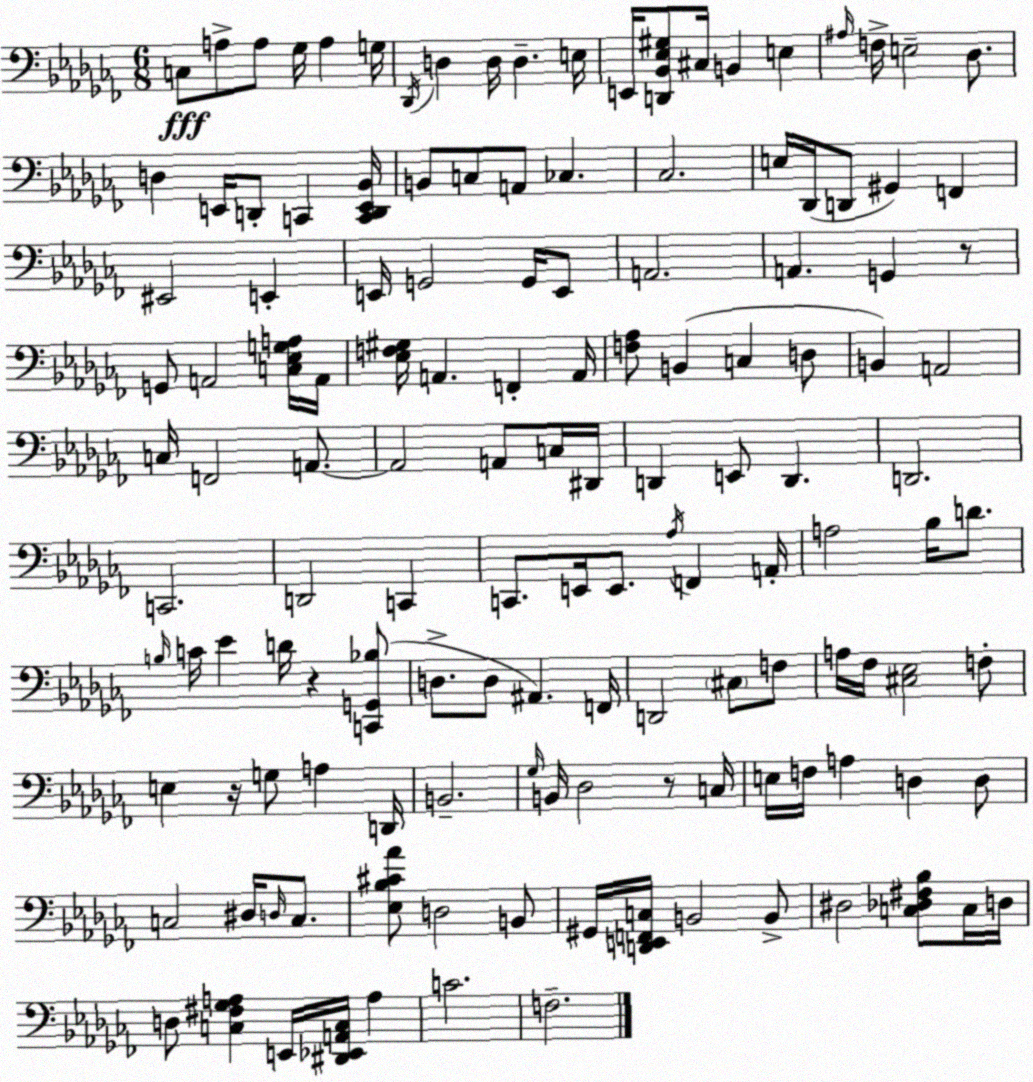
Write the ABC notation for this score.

X:1
T:
M:6/8
L:1/8
K:Abm clef=bass
!fff!=C, !accent!=A, =A, G,/2 =A,2 =G,/2 | {/D,,/2} =D,2 =D,/2 !tenuto!=D,3 =E,/2 | =E,,/2 [=D,,B,,_E,^G,] ^C,/2 =B,,2 =E,2 | {^A,/2} !accent!=F,/2 !tenuto!=E,4 D,3/2 |
=D,2 =E,,/2 .=D,, =C,,2 [=C,,=D,,=E,,B,,]/2 | =B,, =C, =A,, _C,3 | C,6 | =E,/2 (D,,/2 =D,, ^G,,2) =F,,2 |
^E,,4 .=E,,2 | =E,,/2 =G,,4 =G,,/2 =E,, | =A,,6 | =A,,3 =G,,2 z |
=G,, =A,,4 [=C,E,=G,=A,]/2 =A,,/2 | [E,=F,^G,]/2 =A,,3 .=F,,2 =A,,/2 | [=F,A,] (=B,,2 =C,2 =D, | =B,,2) =A,,4 |
=C,/2 =F,,4 =A,,3/2- | =A,,4 =A,, =C,/2 ^D,,/2 | =D,,2 =E,, =D,,3 | =D,,6 |
=C,,6 | =D,,4 =C,,2 | =C,,3/2 =E,,/2 =E,,3/2 {/A,/2} =F,,2 .=A,,/2 | =A,4 B,/2 =D3/2 |
{=B,/2} =C/2 E2 =D/2 z2 ([=C,,=G,,_B,] | !accent!=D,3/2 =D, ^A,,3) =F,,/2 | =D,,4 ^C, =F, | =A,/2 F,/2 [^C,E,]4 .=F, |
=E,2 z/2 =G, =A,2 =D,,/2 | !tenuto!=B,,6 | {G,/2} =B,,/2 D,4 z =C,/2 | =E,/2 =F,/2 =A,2 =D,2 =D, |
=C,4 ^D,/2 {=D,/2} =C,3/2 | [E,B,^CA] =D,4 =B,, | ^G,,/2 [=D,,=E,,=F,,=C,]/2 =B,,4 !accent!=B,, | ^D,4 [=C,_D,^F,B,] =C,/2 =D,/2 |
=D, [=C,^F,G,=A,]2 =E,,/2 [^D,,_E,,=A,,=C,]/2 =A,2 | =C6 | !tenuto!=F,6 |]